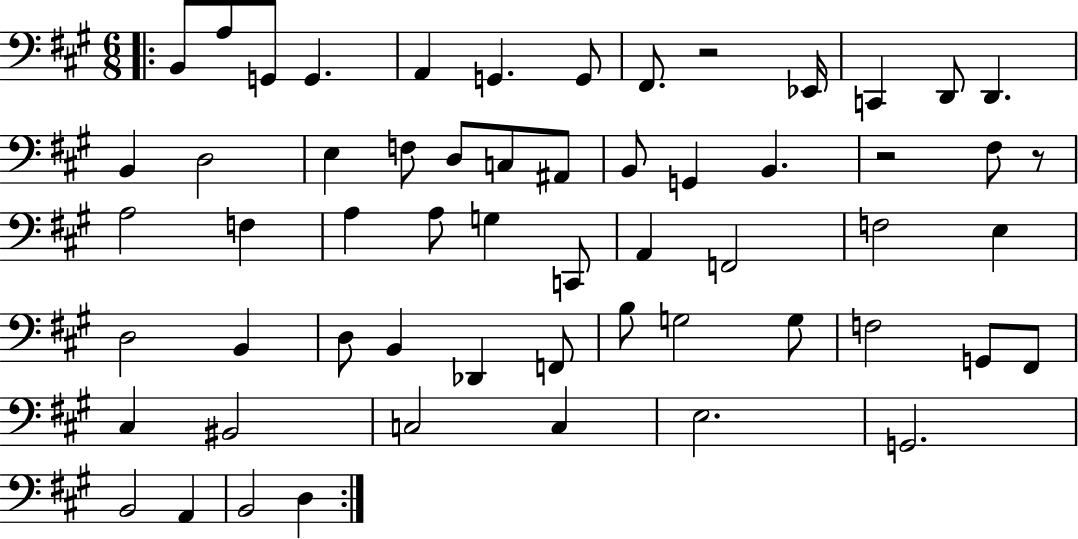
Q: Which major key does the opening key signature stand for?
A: A major